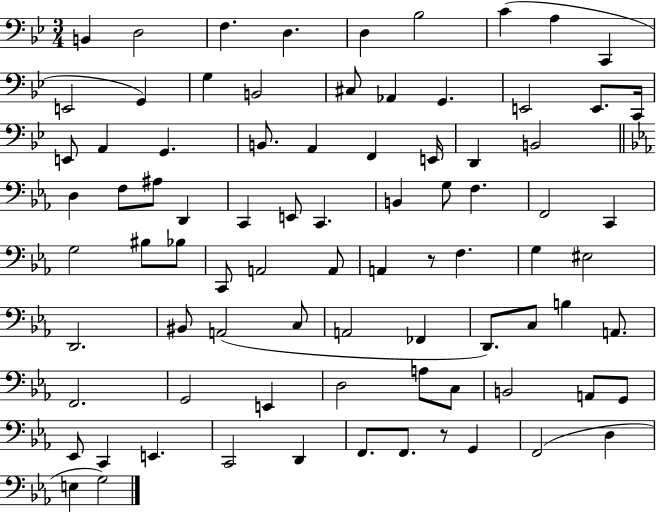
X:1
T:
M:3/4
L:1/8
K:Bb clef=bass
=B,,2 D,4 | F,3 D,3 | D,2 B,4 | (C2 A,2 C,,2 |
=E,,4 G,,2) | G,2 =B,,4 | ^C, _A,,2 G,,3 | =E,,4 =E,,3/2 C,,/2 |
=E,, A,,2 G,,3 | =B,,3/2 A,,2 F,,2 =E,,/2 | D,,2 =B,,4 ||
K:Eb clef=bass
D,2 F, ^A, D,,2 | C,,2 =E,, C,,3 | =B,,2 G, F,3 | F,,4 C,,2 |
G,4 ^B, _B, | C,, =A,,4 =A,, | =A,,2 z F,3 | G,2 ^E,4 |
D,,6 | ^B,, (=A,,4 C, | =A,,4 _F,,2 | D,,3/2) C, =B,2 =A,,3/2 |
F,,6 | G,,4 =E,,2 | D,4 =A, C, | =B,,4 =A,, G,, |
E,, C,,2 =E,,3 | C,,4 D,,2 | F,,3/2 F,,3/2 z G,,2 | (F,,4 D,2 |
=E,2 G,4) |]